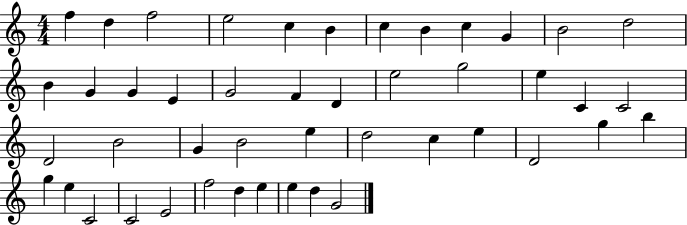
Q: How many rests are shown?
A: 0